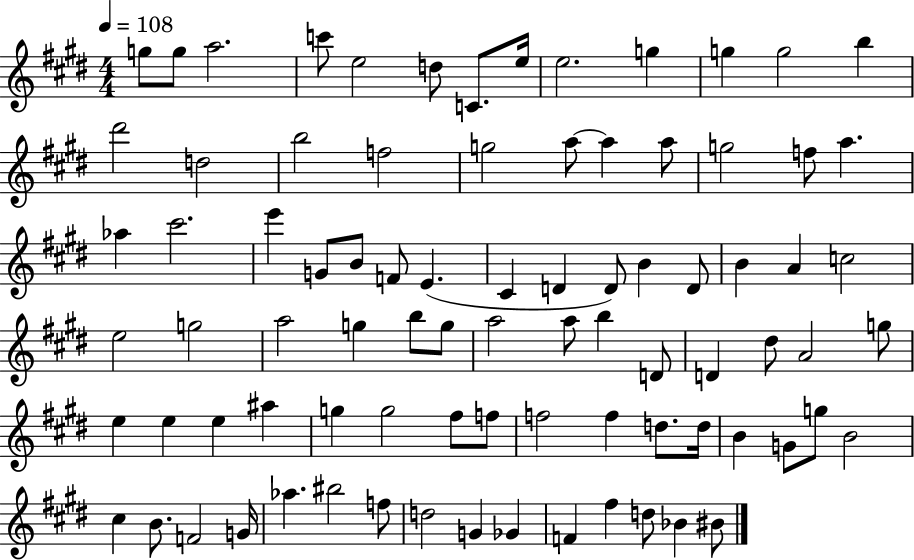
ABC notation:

X:1
T:
M:4/4
L:1/8
Q:1/4=108
K:E
=g =g a6 | =c' e4 =d =C3/2 e/2 | e6 =g2 | =g2 =g4 b2 |
d'4 =d4 | b4 =f4 | =g4 a- a2 a | =g4 =f a3 |
_a2 c'6 | e'2 =G B =F (E3 | C2 =D2 =D) B2 =D | B2 A2 =c4 |
e4 =g4 | a4 =g2 b =g | a4 a b2 =D | =D2 ^d A4 =g |
e2 e2 e2 ^a2 | =g2 =g4 f =f | =f4 =f2 =d3/2 =d/2 | B2 =G =g B4 |
c2 B3/2 =F4 =G/2 | _a3 ^b4 =f | =d4 =G2 _G2 | =F2 ^f2 =d _B2 ^B |]